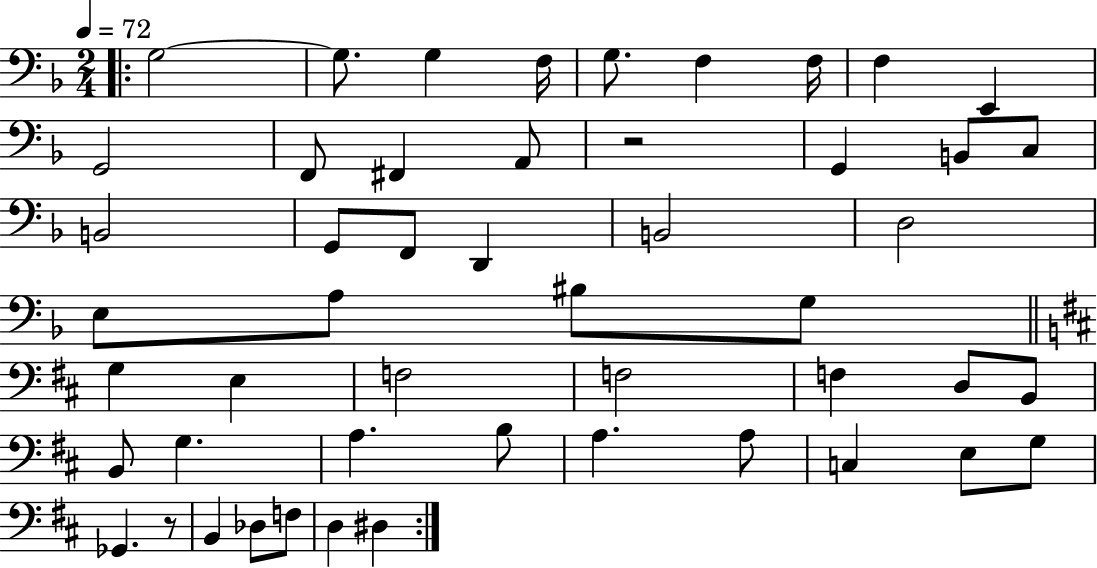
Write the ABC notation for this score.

X:1
T:
M:2/4
L:1/8
Q:1/4=72
K:F clef=bass
|: G,4- | G,3/2 G,2 F,/2 | G,3/2 F,2 F,/2 | F,2 E,,2 |
G,,4 | F,, ^F,,2 A,, | z4 | G,,2 =B,, C, |
=B,,4 | G,, F,, D,,2 | =B,,4 | D,4 |
E, A, ^B, G, ||
K:D clef=bass
G,2 E,2 | =F,4 | =F,4 | =F,2 D, B,, |
B,, G,3 | A,3 B, | A,3 A, | =C,2 E, G, |
_G,,3 z | B,,2 _D, =F, | D,2 ^D,2 :|